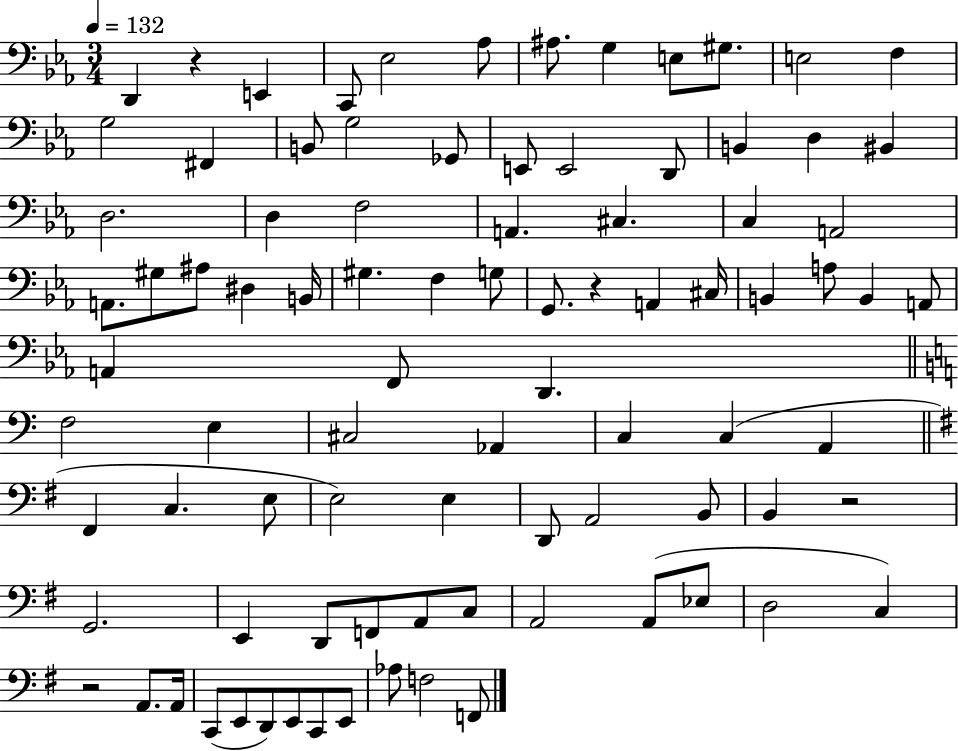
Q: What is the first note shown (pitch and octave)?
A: D2